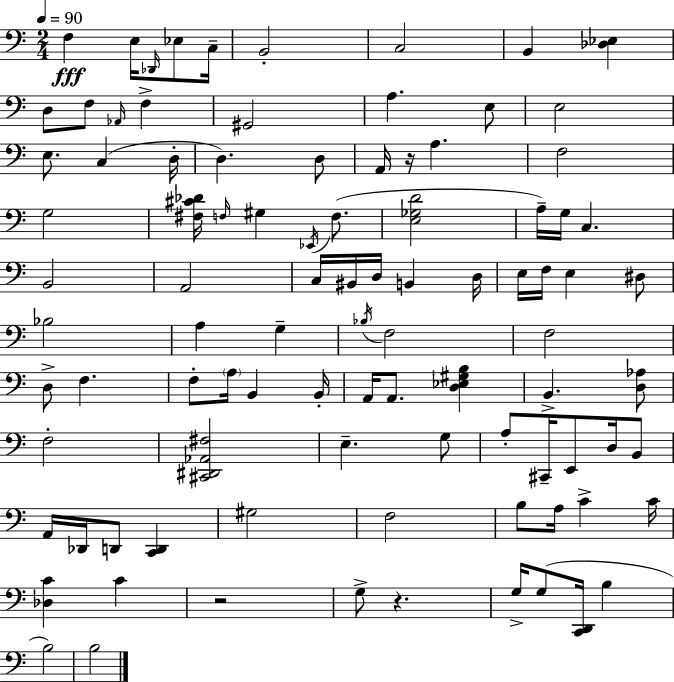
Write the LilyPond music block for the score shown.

{
  \clef bass
  \numericTimeSignature
  \time 2/4
  \key c \major
  \tempo 4 = 90
  f4\fff e16 \grace { des,16 } ees8 c16-- | b,2-. | c2 | b,4 <des ees>4 | \break d8 f8 \grace { aes,16 } f4-> | gis,2 | a4. e8 | e2 | \break e8. c4( d16-. | d4.) d8 | a,16 r16 a4. | f2 | \break g2 | <fis cis' des'>16 \grace { f16 } gis4 \acciaccatura { ees,16 }( f8. | <e ges d'>2 | a16--) g16 c4. | \break b,2 | a,2 | c16 bis,16 d16 b,4 d16 | e16 f16 e4 dis8 | \break bes2 | a4 g4-- | \acciaccatura { bes16 } f2 | f2 | \break d8-> f4. | f8-. \parenthesize a16 b,4 b,16-. | a,16 a,8. <d ees gis b>4 | b,4.-> <d aes>8 | \break f2-. | <cis, dis, aes, fis>2 | e4.-- g8 | a8-. cis,16-- e,8 d16 b,8 | \break a,16 des,16 d,8 <c, d,>4 | gis2 | f2 | b8 a16 c'4-> c'16 | \break <des c'>4 c'4 | r2 | g8-> r4. | g16-> g8( <c, d,>16 b4 | \break b2) | b2 | \bar "|."
}